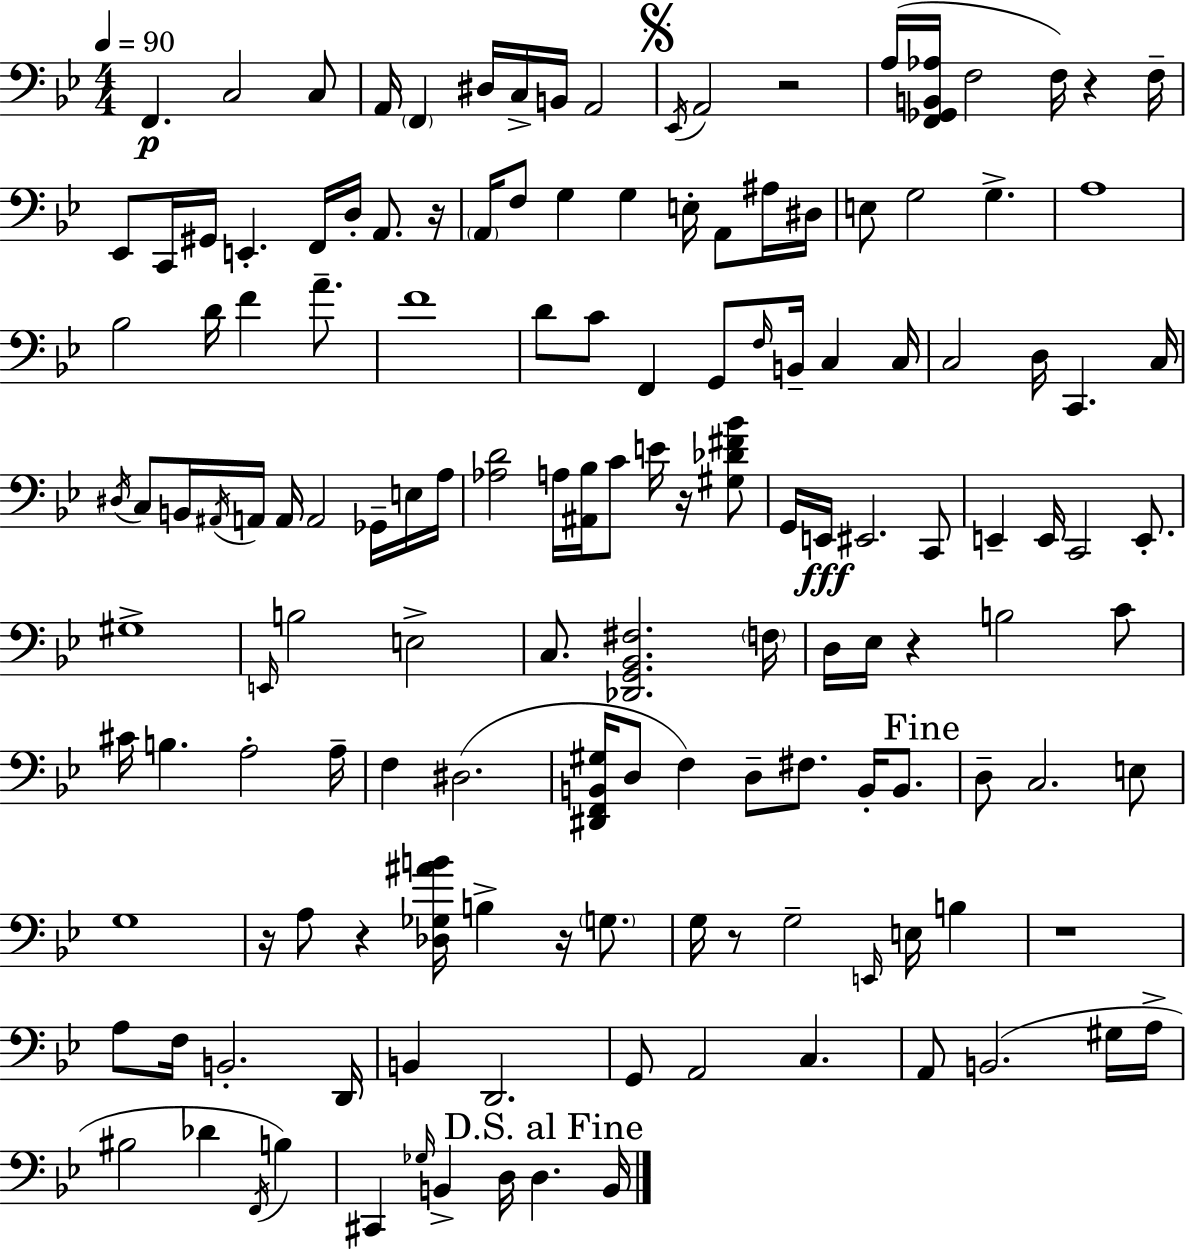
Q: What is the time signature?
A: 4/4